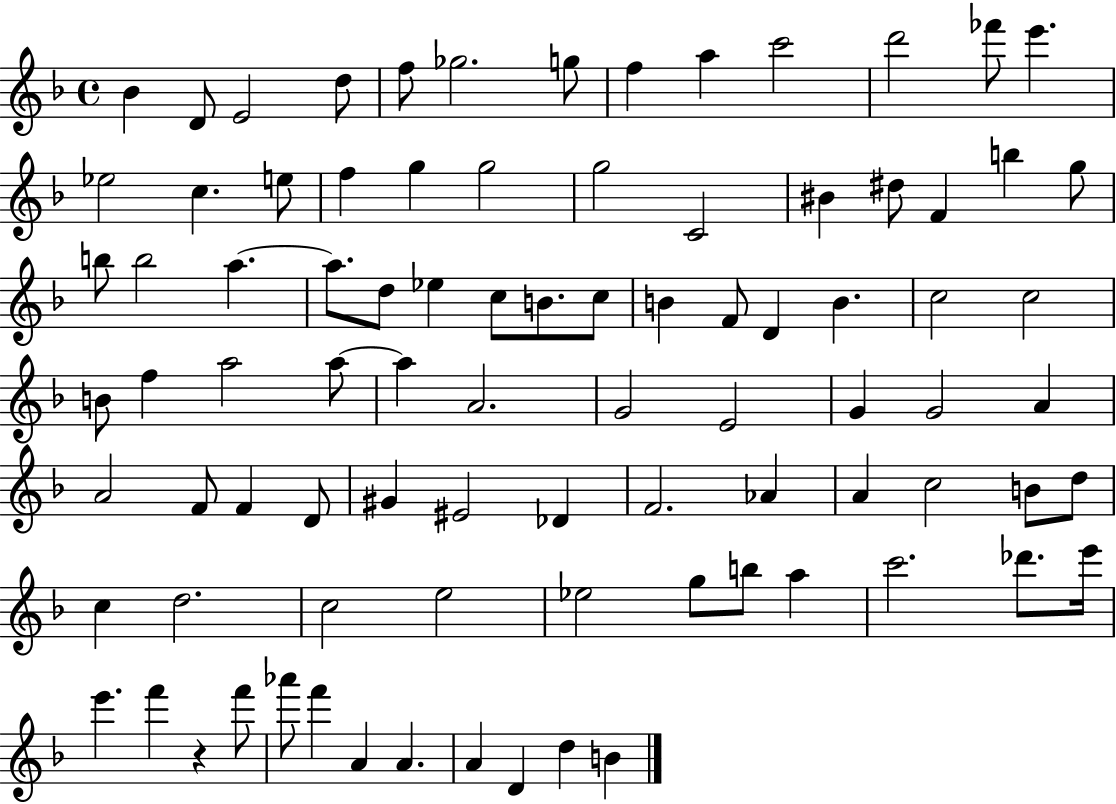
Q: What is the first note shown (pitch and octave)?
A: Bb4